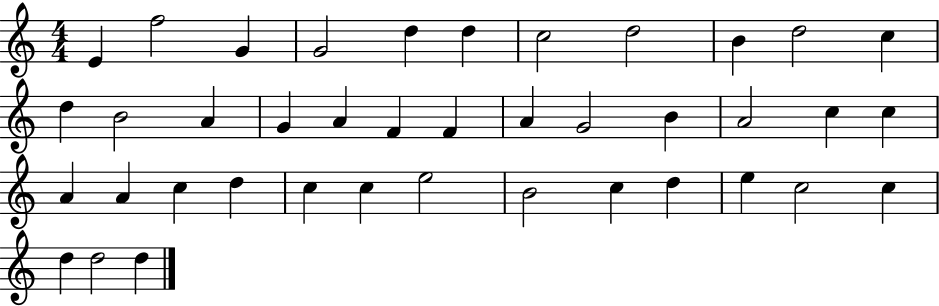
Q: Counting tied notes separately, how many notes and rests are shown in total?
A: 40